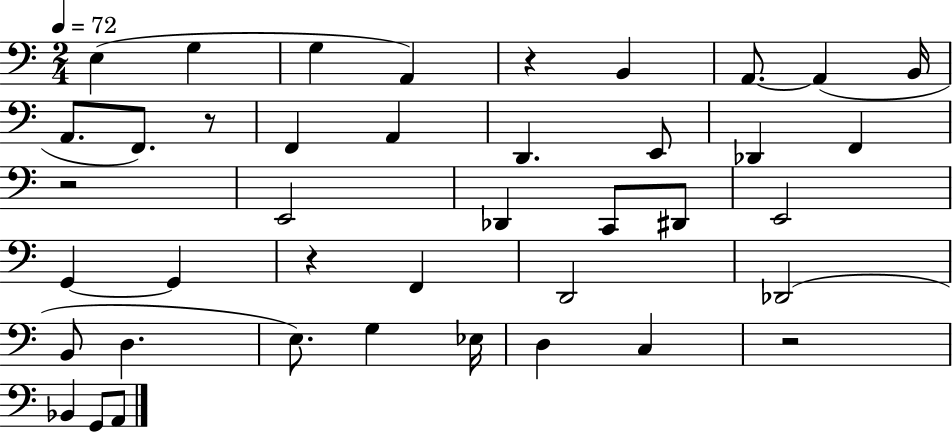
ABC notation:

X:1
T:
M:2/4
L:1/8
Q:1/4=72
K:C clef=bass
(E,2 G,2 | G,2 A,,2) | z2 B,,2 | A,,3/2- (A,,2 B,,/2 |
A,,3/2 F,,3/2) z | F,,2 A,,2 | D,,3 E,, | _D,,2 F,,2 |
z4 | E,,4 | _D,,2 C,, ^D,, | E,,4 |
G,,2- G,,2 | z2 F,,2 | D,,4 | (_D,,4 |
B,, D,3 | E,3/2) G,2 _E,/2 | D,2 C,2 | z4 |
_B,,2 G,, A,, |]